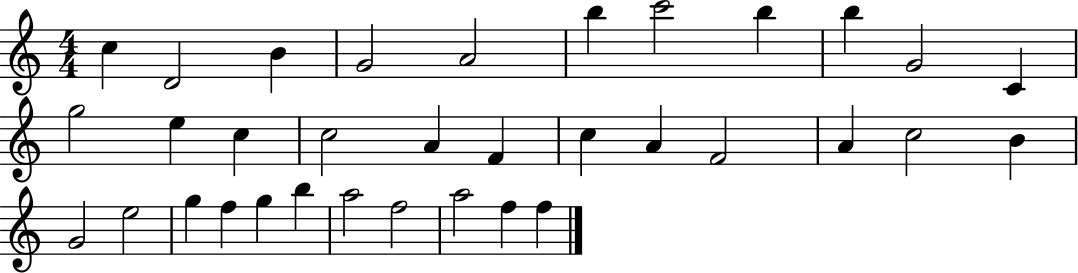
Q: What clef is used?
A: treble